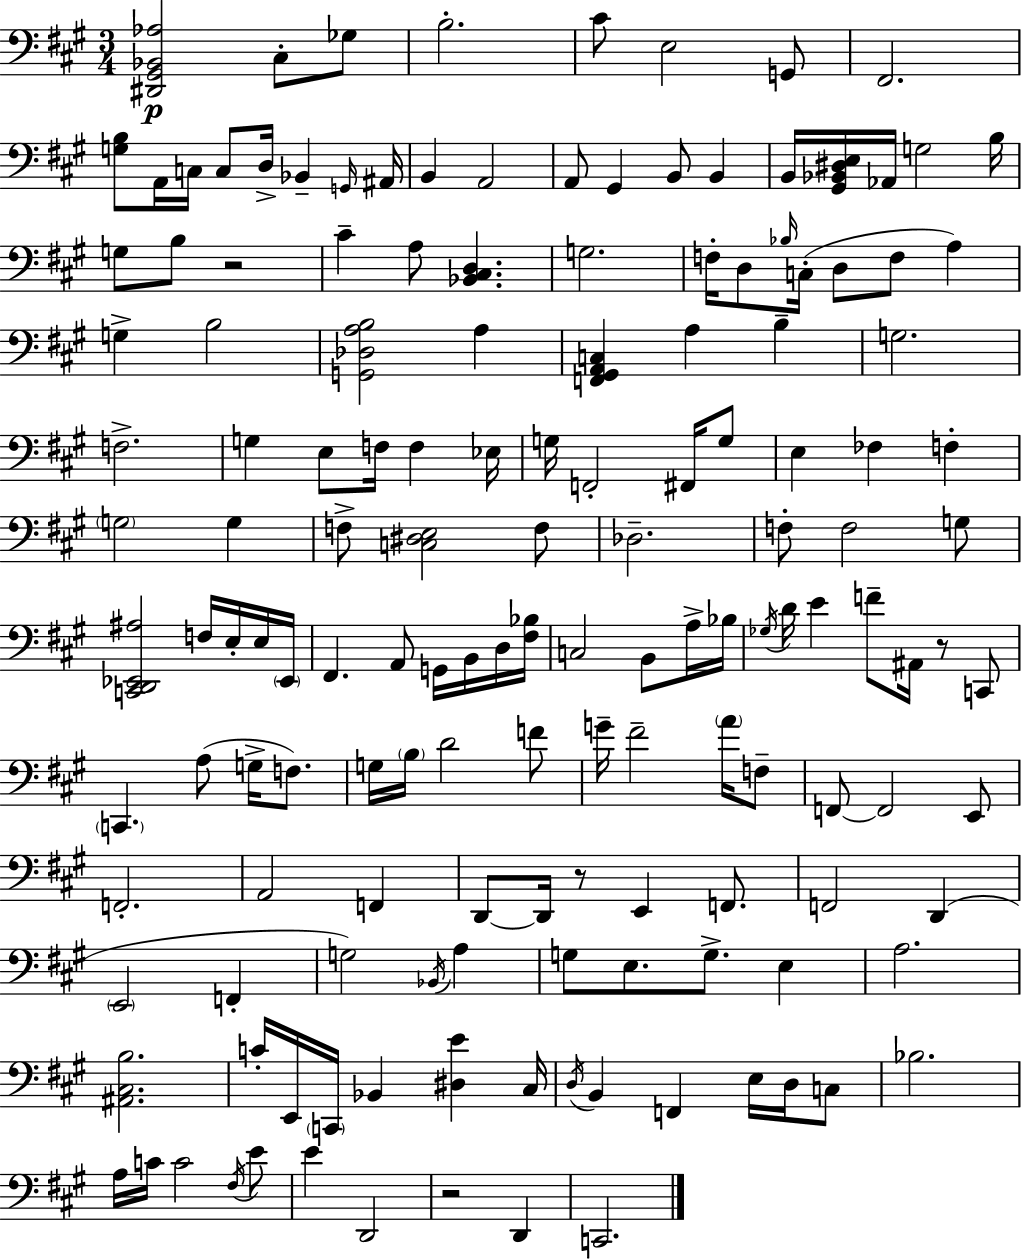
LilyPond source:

{
  \clef bass
  \numericTimeSignature
  \time 3/4
  \key a \major
  <dis, gis, bes, aes>2\p cis8-. ges8 | b2.-. | cis'8 e2 g,8 | fis,2. | \break <g b>8 a,16 c16 c8 d16-> bes,4-- \grace { g,16 } ais,16 | b,4 a,2 | a,8 gis,4 b,8 b,4 | b,16 <gis, bes, dis e>16 aes,16 g2 b16 | \break g8 b8 r2 | cis'4-- a8 <bes, cis d>4. | g2. | f16-. d8 \grace { bes16 }( c16-. d8 f8 a4) | \break g4-> b2 | <g, des a b>2 a4 | <f, gis, a, c>4 a4 b4-- | g2. | \break f2.-> | g4 e8 f16 f4 ees16 | g16 f,2-. fis,16 g8 | e4 fes4 f4-. | \break \parenthesize g2 g4 | f8-> <c dis e>2 f8 | des2.-- | f8-. f2 g8 | \break <c, d, ees, ais>2 f16 e16-. e16 \parenthesize ees,16 | fis,4. a,8 g,16 b,16 d16 <fis bes>16 | c2 b,8 a16-> bes16 | \acciaccatura { ges16 } d'16 e'4 f'8-- ais,16 r8 c,8 | \break \parenthesize c,4. a8( g16-> f8.) | g16 \parenthesize b16 d'2 f'8 | g'16-- fis'2-- \parenthesize a'16 f8-- | f,8~ f,2 e,8 | \break f,2.-. | a,2 f,4 | d,8~ d,16 r8 e,4 f,8. | f,2 d,4( | \break \parenthesize e,2 f,4-. | g2) \acciaccatura { bes,16 } a4 | g8 e8. g8.-> e4 | a2. | \break <ais, cis b>2. | c'16-. e,16 \parenthesize c,16 bes,4 <dis e'>4 cis16 | \acciaccatura { d16 } b,4 f,4 e16 d16 c8 | bes2. | \break a16 c'16 c'2 \acciaccatura { fis16 } e'8 | e'4 d,2 | r2 d,4 | c,2. | \break \bar "|."
}